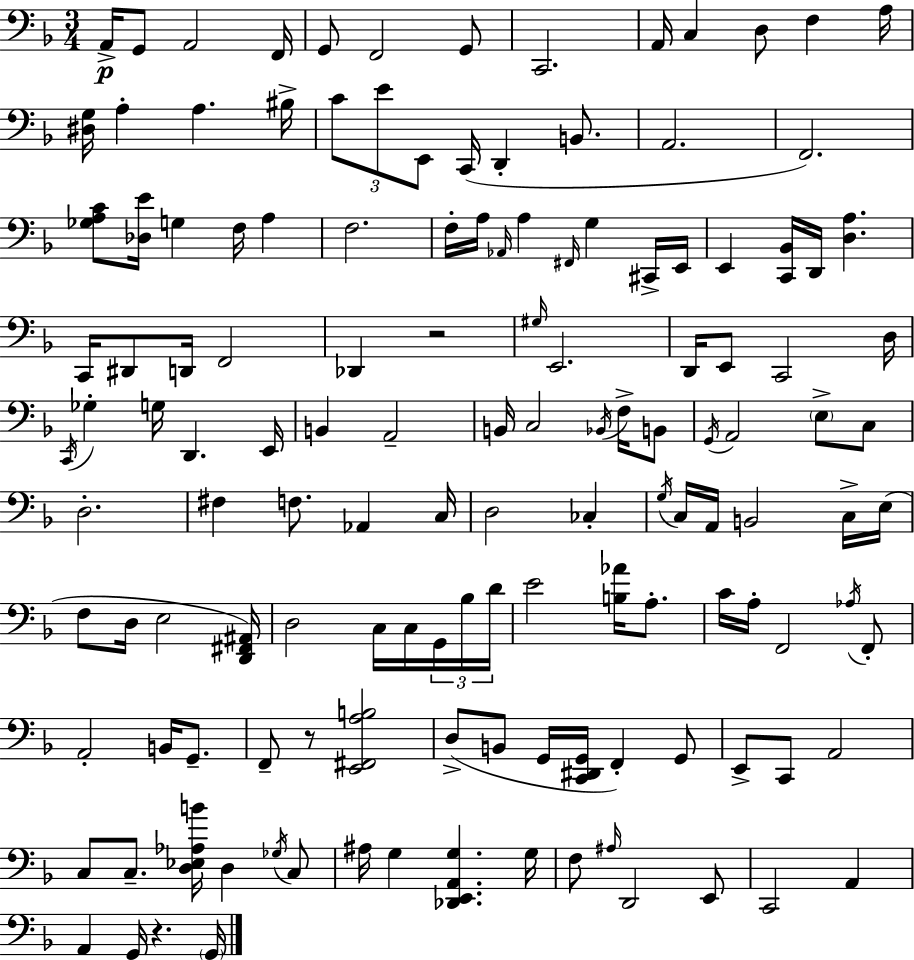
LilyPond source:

{
  \clef bass
  \numericTimeSignature
  \time 3/4
  \key f \major
  a,16->\p g,8 a,2 f,16 | g,8 f,2 g,8 | c,2. | a,16 c4 d8 f4 a16 | \break <dis g>16 a4-. a4. bis16-> | \tuplet 3/2 { c'8 e'8 e,8 } c,16( d,4-. b,8. | a,2. | f,2.) | \break <ges a c'>8 <des e'>16 g4 f16 a4 | f2. | f16-. a16 \grace { aes,16 } a4 \grace { fis,16 } g4 cis,16-> e,16 | e,4 <c, bes,>16 d,16 <d a>4. | \break c,16 dis,8 d,16 f,2 | des,4 r2 | \grace { gis16 } e,2. | d,16 e,8 c,2 d16 | \break \acciaccatura { c,16 } ges4-. g16 d,4. e,16 | b,4 a,2-- | b,16 c2 \acciaccatura { bes,16 } f16-> b,8 | \acciaccatura { g,16 } a,2 \parenthesize e8-> c8 | \break d2.-. | fis4 f8. aes,4 c16 | d2 ces4-. | \acciaccatura { g16 } c16 a,16 b,2 c16-> e16( | \break f8 d16 e2 <d, fis, ais,>16) | d2 c16 c16 \tuplet 3/2 { g,16 bes16 d'16 } | e'2 <b aes'>16 a8.-. | c'16 a16-. f,2 \acciaccatura { aes16 } f,8-. | \break a,2-. b,16 g,8.-- | f,8-- r8 <e, fis, a b>2 | d8->( b,8 g,16 <c, dis, g,>16 f,4-.) g,8 | e,8-> c,8 a,2 | \break c8 c8.-- <d ees aes b'>16 d4 \acciaccatura { ges16 } c8 | ais16 g4 <des, e, a, g>4. g16 | f8 \grace { ais16 } d,2 e,8 | c,2 a,4 | \break a,4 g,16 r4. \parenthesize g,16 | \bar "|."
}